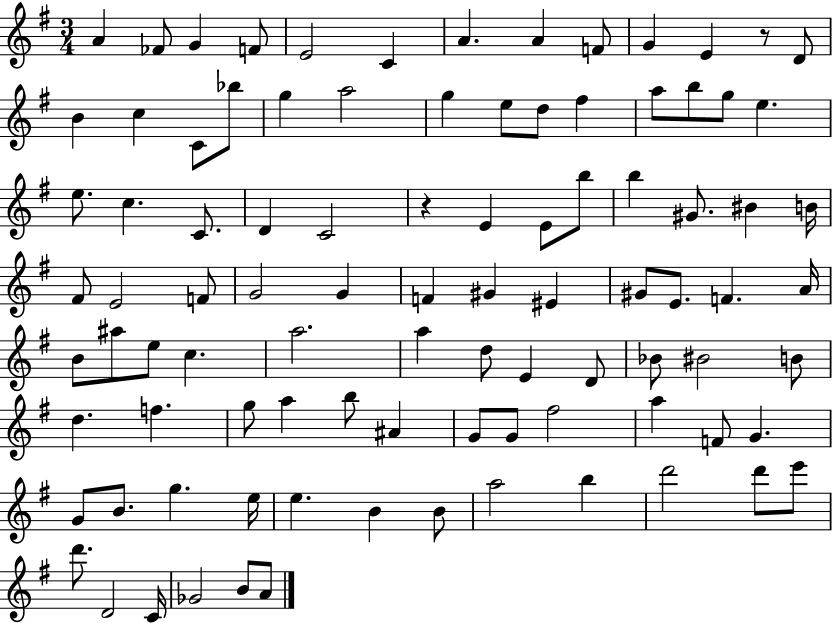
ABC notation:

X:1
T:
M:3/4
L:1/8
K:G
A2 _F G2 =F | E4 C2 | A3 A2 =F | G2 E2 z D |
B2 c2 C _b | g2 a4 | g2 e d f2 | a b g e3 |
e3/2 c3 C3/2 | D2 C4 | z2 E2 E b | b2 ^G3/2 ^B2 =B/2 |
F E4 =F | G4 G2 | =F2 ^G2 ^E2 | ^G E3/2 =F3 A/2 |
B ^a e c3 | a6 | a2 d E2 D | _B ^B4 =B |
d3 =f3 | g a2 b ^A2 | G G f4 | a2 =F G3 |
G B3/2 g3 e/2 | e3 B2 B | a4 b2 | d'4 d' e' |
d'3/2 D4 C/2 | _G4 B A |]